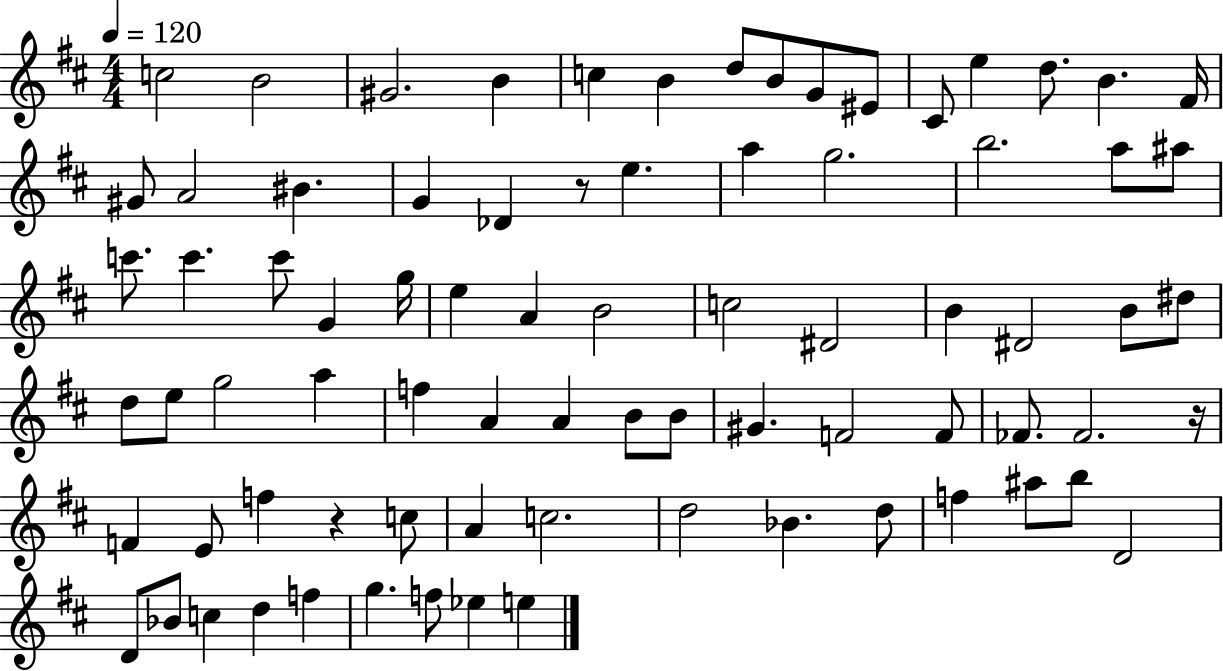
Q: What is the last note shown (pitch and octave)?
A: E5